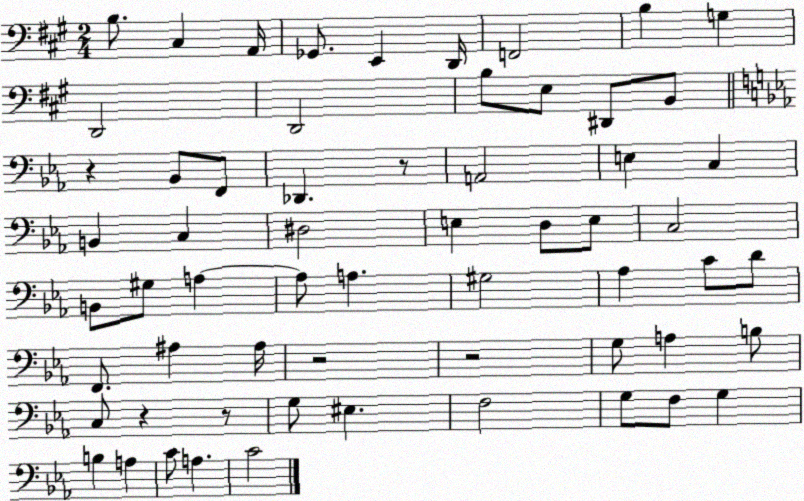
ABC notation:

X:1
T:
M:2/4
L:1/8
K:A clef=bass
B,3/2 C,2 A,,/2 | _G,,3/2 E,,2 D,,/2 | =F,,4 | B,2 =G,2 |
D,,4 | D,,4 | B, E, ^D,, B,, ||
K:Eb clef=bass
z2 B,, F,, | _D,,3 z | =A,,4 | =E,2 C,2 |
=B,,2 C,2 | ^D,4 | =E,2 D, =E, | C,4 |
=B,, ^G, =A,2- | =A, =A,3 | ^G,4 | A,2 C D |
F,,3/2 ^A,2 ^A,/2 | z4 | z4 | G, =A,2 =B, |
C, z2 z | G, ^E,3 | F,4 | G, F, G,2 |
=B,2 =A,2 | C =A,3 | C4 |]